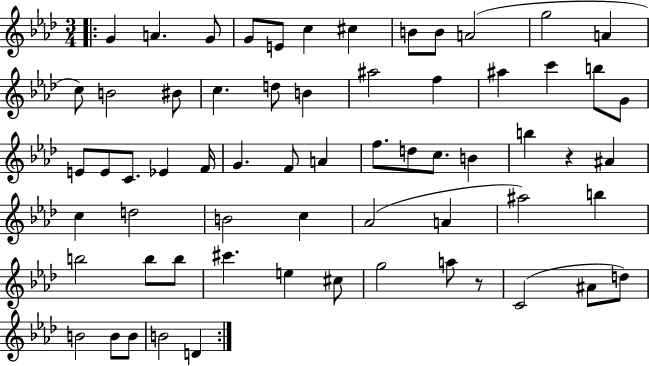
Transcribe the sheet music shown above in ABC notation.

X:1
T:
M:3/4
L:1/8
K:Ab
|: G2 =A3 G | G =E c2 ^c2 | =B =B (=A4 | g4 =A2 |
c) =B4 ^B | c3 =d =B2 | ^a4 f2 | ^a2 c'2 =b G |
=E =E C3/2 _E2 F/2 | G3 F =A2 | f3/2 =d c3/2 =B2 | =b2 z2 ^A2 |
c2 =d4 | =B4 c2 | (A4 =A2 | ^a4) =b2 |
=b4 =b =b | ^c'3 =e2 ^c | g4 =a z | (C4 ^A =d) |
=B4 =B =B | =B4 =D2 :|